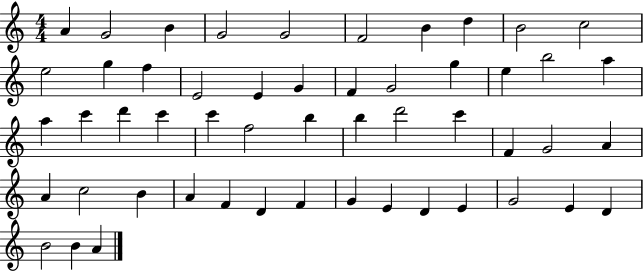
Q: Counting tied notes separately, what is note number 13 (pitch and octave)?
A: F5